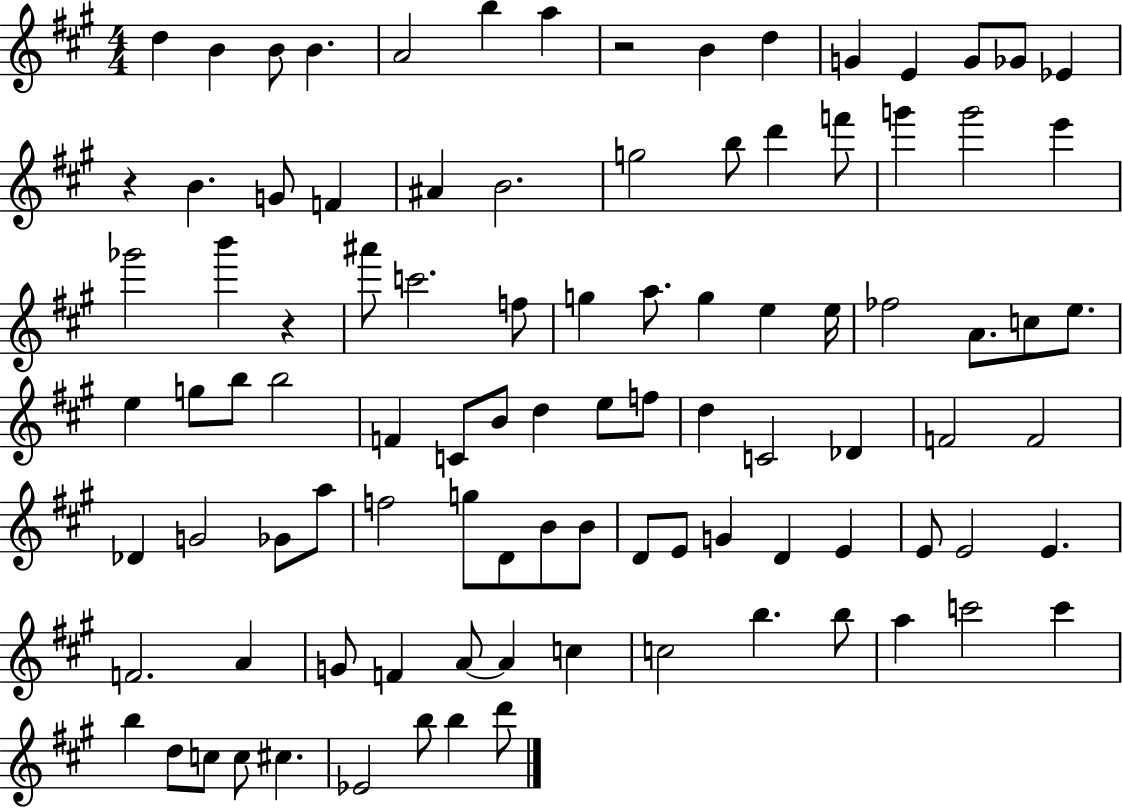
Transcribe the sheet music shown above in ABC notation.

X:1
T:
M:4/4
L:1/8
K:A
d2 B2 B B3 | A4 b2 a2 | z4 B2 d2 | =G2 E2 =G _G _E2 |
z2 B3 =G =F2 | ^A2 B6 | =g4 b d'2 =f' | =g'2 =g'4 e'2 |
_g'4 b'2 z2 | ^a' =c'6 =f | =g2 a3/2 =g2 e2 e/2 | _f4 A3/2 =c e3/2 |
e2 =g b b4 | =F2 =C B d2 e =f | d2 =C4 _D2 | =F4 =F4 |
_D2 =G4 _G a | =f4 =g D B B | D E =G2 D2 E2 | E E4 E3 |
=F6 A2 | =G =F2 A- A2 =c2 | =c4 b3 b | a2 =c'4 =c'2 |
b2 d =c =c ^c3 | _E4 b b2 d' |]